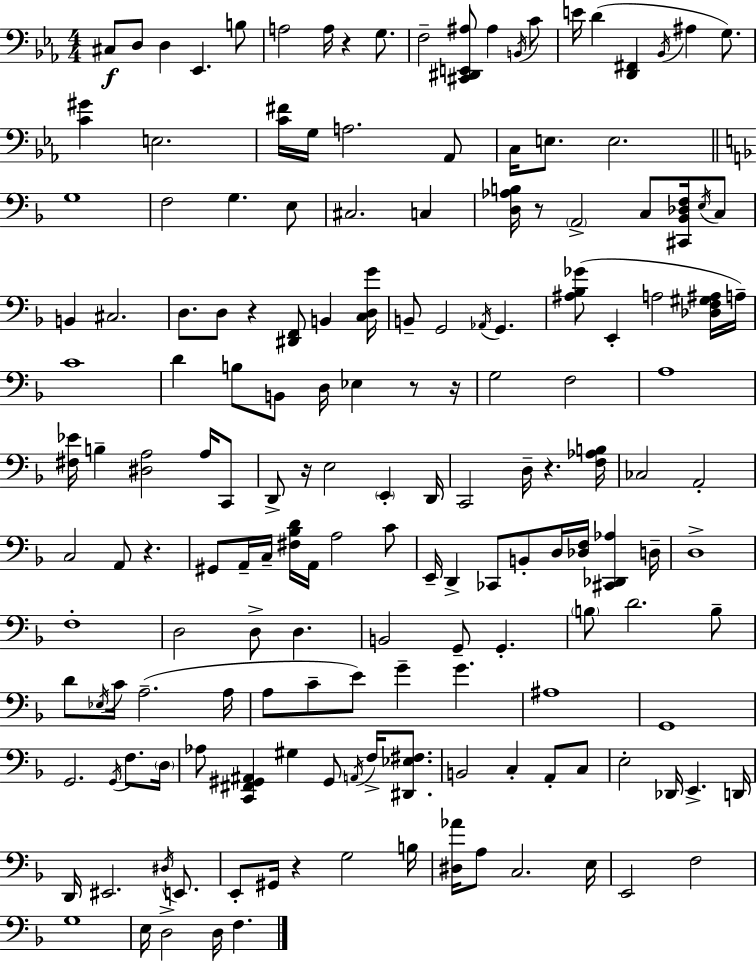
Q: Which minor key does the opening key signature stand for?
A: C minor